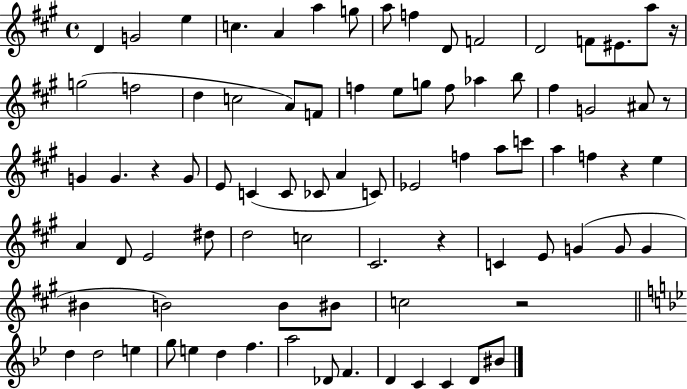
{
  \clef treble
  \time 4/4
  \defaultTimeSignature
  \key a \major
  d'4 g'2 e''4 | c''4. a'4 a''4 g''8 | a''8 f''4 d'8 f'2 | d'2 f'8 eis'8. a''8 r16 | \break g''2( f''2 | d''4 c''2 a'8) f'8 | f''4 e''8 g''8 f''8 aes''4 b''8 | fis''4 g'2 ais'8 r8 | \break g'4 g'4. r4 g'8 | e'8 c'4( c'8 ces'8 a'4 c'8) | ees'2 f''4 a''8 c'''8 | a''4 f''4 r4 e''4 | \break a'4 d'8 e'2 dis''8 | d''2 c''2 | cis'2. r4 | c'4 e'8 g'4( g'8 g'4 | \break bis'4 b'2) b'8 bis'8 | c''2 r2 | \bar "||" \break \key bes \major d''4 d''2 e''4 | g''8 e''4 d''4 f''4. | a''2 des'8 f'4. | d'4 c'4 c'4 d'8 bis'8 | \break \bar "|."
}